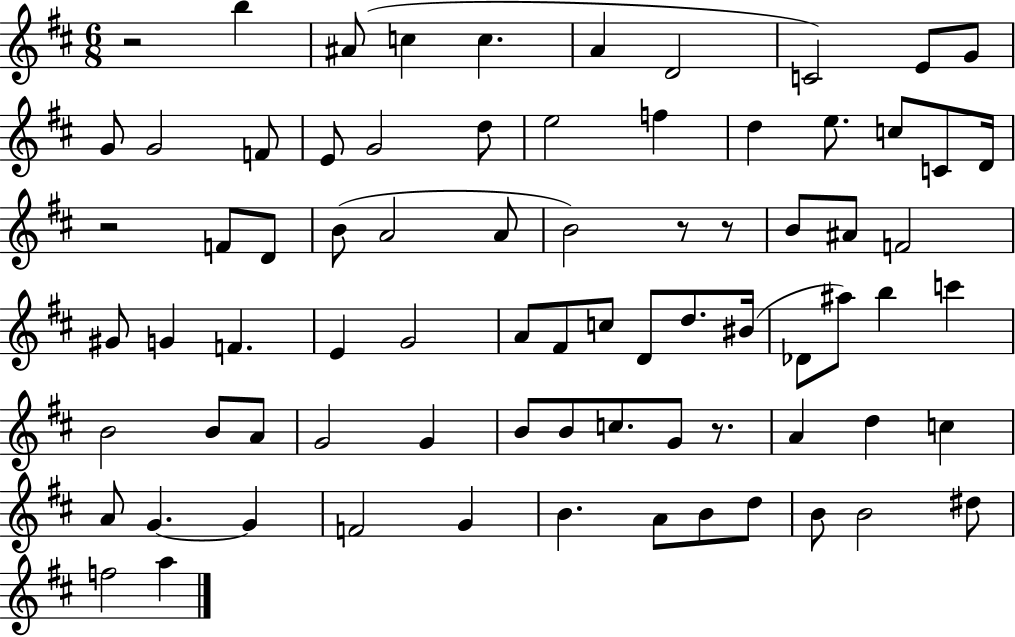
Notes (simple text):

R/h B5/q A#4/e C5/q C5/q. A4/q D4/h C4/h E4/e G4/e G4/e G4/h F4/e E4/e G4/h D5/e E5/h F5/q D5/q E5/e. C5/e C4/e D4/s R/h F4/e D4/e B4/e A4/h A4/e B4/h R/e R/e B4/e A#4/e F4/h G#4/e G4/q F4/q. E4/q G4/h A4/e F#4/e C5/e D4/e D5/e. B#4/s Db4/e A#5/e B5/q C6/q B4/h B4/e A4/e G4/h G4/q B4/e B4/e C5/e. G4/e R/e. A4/q D5/q C5/q A4/e G4/q. G4/q F4/h G4/q B4/q. A4/e B4/e D5/e B4/e B4/h D#5/e F5/h A5/q